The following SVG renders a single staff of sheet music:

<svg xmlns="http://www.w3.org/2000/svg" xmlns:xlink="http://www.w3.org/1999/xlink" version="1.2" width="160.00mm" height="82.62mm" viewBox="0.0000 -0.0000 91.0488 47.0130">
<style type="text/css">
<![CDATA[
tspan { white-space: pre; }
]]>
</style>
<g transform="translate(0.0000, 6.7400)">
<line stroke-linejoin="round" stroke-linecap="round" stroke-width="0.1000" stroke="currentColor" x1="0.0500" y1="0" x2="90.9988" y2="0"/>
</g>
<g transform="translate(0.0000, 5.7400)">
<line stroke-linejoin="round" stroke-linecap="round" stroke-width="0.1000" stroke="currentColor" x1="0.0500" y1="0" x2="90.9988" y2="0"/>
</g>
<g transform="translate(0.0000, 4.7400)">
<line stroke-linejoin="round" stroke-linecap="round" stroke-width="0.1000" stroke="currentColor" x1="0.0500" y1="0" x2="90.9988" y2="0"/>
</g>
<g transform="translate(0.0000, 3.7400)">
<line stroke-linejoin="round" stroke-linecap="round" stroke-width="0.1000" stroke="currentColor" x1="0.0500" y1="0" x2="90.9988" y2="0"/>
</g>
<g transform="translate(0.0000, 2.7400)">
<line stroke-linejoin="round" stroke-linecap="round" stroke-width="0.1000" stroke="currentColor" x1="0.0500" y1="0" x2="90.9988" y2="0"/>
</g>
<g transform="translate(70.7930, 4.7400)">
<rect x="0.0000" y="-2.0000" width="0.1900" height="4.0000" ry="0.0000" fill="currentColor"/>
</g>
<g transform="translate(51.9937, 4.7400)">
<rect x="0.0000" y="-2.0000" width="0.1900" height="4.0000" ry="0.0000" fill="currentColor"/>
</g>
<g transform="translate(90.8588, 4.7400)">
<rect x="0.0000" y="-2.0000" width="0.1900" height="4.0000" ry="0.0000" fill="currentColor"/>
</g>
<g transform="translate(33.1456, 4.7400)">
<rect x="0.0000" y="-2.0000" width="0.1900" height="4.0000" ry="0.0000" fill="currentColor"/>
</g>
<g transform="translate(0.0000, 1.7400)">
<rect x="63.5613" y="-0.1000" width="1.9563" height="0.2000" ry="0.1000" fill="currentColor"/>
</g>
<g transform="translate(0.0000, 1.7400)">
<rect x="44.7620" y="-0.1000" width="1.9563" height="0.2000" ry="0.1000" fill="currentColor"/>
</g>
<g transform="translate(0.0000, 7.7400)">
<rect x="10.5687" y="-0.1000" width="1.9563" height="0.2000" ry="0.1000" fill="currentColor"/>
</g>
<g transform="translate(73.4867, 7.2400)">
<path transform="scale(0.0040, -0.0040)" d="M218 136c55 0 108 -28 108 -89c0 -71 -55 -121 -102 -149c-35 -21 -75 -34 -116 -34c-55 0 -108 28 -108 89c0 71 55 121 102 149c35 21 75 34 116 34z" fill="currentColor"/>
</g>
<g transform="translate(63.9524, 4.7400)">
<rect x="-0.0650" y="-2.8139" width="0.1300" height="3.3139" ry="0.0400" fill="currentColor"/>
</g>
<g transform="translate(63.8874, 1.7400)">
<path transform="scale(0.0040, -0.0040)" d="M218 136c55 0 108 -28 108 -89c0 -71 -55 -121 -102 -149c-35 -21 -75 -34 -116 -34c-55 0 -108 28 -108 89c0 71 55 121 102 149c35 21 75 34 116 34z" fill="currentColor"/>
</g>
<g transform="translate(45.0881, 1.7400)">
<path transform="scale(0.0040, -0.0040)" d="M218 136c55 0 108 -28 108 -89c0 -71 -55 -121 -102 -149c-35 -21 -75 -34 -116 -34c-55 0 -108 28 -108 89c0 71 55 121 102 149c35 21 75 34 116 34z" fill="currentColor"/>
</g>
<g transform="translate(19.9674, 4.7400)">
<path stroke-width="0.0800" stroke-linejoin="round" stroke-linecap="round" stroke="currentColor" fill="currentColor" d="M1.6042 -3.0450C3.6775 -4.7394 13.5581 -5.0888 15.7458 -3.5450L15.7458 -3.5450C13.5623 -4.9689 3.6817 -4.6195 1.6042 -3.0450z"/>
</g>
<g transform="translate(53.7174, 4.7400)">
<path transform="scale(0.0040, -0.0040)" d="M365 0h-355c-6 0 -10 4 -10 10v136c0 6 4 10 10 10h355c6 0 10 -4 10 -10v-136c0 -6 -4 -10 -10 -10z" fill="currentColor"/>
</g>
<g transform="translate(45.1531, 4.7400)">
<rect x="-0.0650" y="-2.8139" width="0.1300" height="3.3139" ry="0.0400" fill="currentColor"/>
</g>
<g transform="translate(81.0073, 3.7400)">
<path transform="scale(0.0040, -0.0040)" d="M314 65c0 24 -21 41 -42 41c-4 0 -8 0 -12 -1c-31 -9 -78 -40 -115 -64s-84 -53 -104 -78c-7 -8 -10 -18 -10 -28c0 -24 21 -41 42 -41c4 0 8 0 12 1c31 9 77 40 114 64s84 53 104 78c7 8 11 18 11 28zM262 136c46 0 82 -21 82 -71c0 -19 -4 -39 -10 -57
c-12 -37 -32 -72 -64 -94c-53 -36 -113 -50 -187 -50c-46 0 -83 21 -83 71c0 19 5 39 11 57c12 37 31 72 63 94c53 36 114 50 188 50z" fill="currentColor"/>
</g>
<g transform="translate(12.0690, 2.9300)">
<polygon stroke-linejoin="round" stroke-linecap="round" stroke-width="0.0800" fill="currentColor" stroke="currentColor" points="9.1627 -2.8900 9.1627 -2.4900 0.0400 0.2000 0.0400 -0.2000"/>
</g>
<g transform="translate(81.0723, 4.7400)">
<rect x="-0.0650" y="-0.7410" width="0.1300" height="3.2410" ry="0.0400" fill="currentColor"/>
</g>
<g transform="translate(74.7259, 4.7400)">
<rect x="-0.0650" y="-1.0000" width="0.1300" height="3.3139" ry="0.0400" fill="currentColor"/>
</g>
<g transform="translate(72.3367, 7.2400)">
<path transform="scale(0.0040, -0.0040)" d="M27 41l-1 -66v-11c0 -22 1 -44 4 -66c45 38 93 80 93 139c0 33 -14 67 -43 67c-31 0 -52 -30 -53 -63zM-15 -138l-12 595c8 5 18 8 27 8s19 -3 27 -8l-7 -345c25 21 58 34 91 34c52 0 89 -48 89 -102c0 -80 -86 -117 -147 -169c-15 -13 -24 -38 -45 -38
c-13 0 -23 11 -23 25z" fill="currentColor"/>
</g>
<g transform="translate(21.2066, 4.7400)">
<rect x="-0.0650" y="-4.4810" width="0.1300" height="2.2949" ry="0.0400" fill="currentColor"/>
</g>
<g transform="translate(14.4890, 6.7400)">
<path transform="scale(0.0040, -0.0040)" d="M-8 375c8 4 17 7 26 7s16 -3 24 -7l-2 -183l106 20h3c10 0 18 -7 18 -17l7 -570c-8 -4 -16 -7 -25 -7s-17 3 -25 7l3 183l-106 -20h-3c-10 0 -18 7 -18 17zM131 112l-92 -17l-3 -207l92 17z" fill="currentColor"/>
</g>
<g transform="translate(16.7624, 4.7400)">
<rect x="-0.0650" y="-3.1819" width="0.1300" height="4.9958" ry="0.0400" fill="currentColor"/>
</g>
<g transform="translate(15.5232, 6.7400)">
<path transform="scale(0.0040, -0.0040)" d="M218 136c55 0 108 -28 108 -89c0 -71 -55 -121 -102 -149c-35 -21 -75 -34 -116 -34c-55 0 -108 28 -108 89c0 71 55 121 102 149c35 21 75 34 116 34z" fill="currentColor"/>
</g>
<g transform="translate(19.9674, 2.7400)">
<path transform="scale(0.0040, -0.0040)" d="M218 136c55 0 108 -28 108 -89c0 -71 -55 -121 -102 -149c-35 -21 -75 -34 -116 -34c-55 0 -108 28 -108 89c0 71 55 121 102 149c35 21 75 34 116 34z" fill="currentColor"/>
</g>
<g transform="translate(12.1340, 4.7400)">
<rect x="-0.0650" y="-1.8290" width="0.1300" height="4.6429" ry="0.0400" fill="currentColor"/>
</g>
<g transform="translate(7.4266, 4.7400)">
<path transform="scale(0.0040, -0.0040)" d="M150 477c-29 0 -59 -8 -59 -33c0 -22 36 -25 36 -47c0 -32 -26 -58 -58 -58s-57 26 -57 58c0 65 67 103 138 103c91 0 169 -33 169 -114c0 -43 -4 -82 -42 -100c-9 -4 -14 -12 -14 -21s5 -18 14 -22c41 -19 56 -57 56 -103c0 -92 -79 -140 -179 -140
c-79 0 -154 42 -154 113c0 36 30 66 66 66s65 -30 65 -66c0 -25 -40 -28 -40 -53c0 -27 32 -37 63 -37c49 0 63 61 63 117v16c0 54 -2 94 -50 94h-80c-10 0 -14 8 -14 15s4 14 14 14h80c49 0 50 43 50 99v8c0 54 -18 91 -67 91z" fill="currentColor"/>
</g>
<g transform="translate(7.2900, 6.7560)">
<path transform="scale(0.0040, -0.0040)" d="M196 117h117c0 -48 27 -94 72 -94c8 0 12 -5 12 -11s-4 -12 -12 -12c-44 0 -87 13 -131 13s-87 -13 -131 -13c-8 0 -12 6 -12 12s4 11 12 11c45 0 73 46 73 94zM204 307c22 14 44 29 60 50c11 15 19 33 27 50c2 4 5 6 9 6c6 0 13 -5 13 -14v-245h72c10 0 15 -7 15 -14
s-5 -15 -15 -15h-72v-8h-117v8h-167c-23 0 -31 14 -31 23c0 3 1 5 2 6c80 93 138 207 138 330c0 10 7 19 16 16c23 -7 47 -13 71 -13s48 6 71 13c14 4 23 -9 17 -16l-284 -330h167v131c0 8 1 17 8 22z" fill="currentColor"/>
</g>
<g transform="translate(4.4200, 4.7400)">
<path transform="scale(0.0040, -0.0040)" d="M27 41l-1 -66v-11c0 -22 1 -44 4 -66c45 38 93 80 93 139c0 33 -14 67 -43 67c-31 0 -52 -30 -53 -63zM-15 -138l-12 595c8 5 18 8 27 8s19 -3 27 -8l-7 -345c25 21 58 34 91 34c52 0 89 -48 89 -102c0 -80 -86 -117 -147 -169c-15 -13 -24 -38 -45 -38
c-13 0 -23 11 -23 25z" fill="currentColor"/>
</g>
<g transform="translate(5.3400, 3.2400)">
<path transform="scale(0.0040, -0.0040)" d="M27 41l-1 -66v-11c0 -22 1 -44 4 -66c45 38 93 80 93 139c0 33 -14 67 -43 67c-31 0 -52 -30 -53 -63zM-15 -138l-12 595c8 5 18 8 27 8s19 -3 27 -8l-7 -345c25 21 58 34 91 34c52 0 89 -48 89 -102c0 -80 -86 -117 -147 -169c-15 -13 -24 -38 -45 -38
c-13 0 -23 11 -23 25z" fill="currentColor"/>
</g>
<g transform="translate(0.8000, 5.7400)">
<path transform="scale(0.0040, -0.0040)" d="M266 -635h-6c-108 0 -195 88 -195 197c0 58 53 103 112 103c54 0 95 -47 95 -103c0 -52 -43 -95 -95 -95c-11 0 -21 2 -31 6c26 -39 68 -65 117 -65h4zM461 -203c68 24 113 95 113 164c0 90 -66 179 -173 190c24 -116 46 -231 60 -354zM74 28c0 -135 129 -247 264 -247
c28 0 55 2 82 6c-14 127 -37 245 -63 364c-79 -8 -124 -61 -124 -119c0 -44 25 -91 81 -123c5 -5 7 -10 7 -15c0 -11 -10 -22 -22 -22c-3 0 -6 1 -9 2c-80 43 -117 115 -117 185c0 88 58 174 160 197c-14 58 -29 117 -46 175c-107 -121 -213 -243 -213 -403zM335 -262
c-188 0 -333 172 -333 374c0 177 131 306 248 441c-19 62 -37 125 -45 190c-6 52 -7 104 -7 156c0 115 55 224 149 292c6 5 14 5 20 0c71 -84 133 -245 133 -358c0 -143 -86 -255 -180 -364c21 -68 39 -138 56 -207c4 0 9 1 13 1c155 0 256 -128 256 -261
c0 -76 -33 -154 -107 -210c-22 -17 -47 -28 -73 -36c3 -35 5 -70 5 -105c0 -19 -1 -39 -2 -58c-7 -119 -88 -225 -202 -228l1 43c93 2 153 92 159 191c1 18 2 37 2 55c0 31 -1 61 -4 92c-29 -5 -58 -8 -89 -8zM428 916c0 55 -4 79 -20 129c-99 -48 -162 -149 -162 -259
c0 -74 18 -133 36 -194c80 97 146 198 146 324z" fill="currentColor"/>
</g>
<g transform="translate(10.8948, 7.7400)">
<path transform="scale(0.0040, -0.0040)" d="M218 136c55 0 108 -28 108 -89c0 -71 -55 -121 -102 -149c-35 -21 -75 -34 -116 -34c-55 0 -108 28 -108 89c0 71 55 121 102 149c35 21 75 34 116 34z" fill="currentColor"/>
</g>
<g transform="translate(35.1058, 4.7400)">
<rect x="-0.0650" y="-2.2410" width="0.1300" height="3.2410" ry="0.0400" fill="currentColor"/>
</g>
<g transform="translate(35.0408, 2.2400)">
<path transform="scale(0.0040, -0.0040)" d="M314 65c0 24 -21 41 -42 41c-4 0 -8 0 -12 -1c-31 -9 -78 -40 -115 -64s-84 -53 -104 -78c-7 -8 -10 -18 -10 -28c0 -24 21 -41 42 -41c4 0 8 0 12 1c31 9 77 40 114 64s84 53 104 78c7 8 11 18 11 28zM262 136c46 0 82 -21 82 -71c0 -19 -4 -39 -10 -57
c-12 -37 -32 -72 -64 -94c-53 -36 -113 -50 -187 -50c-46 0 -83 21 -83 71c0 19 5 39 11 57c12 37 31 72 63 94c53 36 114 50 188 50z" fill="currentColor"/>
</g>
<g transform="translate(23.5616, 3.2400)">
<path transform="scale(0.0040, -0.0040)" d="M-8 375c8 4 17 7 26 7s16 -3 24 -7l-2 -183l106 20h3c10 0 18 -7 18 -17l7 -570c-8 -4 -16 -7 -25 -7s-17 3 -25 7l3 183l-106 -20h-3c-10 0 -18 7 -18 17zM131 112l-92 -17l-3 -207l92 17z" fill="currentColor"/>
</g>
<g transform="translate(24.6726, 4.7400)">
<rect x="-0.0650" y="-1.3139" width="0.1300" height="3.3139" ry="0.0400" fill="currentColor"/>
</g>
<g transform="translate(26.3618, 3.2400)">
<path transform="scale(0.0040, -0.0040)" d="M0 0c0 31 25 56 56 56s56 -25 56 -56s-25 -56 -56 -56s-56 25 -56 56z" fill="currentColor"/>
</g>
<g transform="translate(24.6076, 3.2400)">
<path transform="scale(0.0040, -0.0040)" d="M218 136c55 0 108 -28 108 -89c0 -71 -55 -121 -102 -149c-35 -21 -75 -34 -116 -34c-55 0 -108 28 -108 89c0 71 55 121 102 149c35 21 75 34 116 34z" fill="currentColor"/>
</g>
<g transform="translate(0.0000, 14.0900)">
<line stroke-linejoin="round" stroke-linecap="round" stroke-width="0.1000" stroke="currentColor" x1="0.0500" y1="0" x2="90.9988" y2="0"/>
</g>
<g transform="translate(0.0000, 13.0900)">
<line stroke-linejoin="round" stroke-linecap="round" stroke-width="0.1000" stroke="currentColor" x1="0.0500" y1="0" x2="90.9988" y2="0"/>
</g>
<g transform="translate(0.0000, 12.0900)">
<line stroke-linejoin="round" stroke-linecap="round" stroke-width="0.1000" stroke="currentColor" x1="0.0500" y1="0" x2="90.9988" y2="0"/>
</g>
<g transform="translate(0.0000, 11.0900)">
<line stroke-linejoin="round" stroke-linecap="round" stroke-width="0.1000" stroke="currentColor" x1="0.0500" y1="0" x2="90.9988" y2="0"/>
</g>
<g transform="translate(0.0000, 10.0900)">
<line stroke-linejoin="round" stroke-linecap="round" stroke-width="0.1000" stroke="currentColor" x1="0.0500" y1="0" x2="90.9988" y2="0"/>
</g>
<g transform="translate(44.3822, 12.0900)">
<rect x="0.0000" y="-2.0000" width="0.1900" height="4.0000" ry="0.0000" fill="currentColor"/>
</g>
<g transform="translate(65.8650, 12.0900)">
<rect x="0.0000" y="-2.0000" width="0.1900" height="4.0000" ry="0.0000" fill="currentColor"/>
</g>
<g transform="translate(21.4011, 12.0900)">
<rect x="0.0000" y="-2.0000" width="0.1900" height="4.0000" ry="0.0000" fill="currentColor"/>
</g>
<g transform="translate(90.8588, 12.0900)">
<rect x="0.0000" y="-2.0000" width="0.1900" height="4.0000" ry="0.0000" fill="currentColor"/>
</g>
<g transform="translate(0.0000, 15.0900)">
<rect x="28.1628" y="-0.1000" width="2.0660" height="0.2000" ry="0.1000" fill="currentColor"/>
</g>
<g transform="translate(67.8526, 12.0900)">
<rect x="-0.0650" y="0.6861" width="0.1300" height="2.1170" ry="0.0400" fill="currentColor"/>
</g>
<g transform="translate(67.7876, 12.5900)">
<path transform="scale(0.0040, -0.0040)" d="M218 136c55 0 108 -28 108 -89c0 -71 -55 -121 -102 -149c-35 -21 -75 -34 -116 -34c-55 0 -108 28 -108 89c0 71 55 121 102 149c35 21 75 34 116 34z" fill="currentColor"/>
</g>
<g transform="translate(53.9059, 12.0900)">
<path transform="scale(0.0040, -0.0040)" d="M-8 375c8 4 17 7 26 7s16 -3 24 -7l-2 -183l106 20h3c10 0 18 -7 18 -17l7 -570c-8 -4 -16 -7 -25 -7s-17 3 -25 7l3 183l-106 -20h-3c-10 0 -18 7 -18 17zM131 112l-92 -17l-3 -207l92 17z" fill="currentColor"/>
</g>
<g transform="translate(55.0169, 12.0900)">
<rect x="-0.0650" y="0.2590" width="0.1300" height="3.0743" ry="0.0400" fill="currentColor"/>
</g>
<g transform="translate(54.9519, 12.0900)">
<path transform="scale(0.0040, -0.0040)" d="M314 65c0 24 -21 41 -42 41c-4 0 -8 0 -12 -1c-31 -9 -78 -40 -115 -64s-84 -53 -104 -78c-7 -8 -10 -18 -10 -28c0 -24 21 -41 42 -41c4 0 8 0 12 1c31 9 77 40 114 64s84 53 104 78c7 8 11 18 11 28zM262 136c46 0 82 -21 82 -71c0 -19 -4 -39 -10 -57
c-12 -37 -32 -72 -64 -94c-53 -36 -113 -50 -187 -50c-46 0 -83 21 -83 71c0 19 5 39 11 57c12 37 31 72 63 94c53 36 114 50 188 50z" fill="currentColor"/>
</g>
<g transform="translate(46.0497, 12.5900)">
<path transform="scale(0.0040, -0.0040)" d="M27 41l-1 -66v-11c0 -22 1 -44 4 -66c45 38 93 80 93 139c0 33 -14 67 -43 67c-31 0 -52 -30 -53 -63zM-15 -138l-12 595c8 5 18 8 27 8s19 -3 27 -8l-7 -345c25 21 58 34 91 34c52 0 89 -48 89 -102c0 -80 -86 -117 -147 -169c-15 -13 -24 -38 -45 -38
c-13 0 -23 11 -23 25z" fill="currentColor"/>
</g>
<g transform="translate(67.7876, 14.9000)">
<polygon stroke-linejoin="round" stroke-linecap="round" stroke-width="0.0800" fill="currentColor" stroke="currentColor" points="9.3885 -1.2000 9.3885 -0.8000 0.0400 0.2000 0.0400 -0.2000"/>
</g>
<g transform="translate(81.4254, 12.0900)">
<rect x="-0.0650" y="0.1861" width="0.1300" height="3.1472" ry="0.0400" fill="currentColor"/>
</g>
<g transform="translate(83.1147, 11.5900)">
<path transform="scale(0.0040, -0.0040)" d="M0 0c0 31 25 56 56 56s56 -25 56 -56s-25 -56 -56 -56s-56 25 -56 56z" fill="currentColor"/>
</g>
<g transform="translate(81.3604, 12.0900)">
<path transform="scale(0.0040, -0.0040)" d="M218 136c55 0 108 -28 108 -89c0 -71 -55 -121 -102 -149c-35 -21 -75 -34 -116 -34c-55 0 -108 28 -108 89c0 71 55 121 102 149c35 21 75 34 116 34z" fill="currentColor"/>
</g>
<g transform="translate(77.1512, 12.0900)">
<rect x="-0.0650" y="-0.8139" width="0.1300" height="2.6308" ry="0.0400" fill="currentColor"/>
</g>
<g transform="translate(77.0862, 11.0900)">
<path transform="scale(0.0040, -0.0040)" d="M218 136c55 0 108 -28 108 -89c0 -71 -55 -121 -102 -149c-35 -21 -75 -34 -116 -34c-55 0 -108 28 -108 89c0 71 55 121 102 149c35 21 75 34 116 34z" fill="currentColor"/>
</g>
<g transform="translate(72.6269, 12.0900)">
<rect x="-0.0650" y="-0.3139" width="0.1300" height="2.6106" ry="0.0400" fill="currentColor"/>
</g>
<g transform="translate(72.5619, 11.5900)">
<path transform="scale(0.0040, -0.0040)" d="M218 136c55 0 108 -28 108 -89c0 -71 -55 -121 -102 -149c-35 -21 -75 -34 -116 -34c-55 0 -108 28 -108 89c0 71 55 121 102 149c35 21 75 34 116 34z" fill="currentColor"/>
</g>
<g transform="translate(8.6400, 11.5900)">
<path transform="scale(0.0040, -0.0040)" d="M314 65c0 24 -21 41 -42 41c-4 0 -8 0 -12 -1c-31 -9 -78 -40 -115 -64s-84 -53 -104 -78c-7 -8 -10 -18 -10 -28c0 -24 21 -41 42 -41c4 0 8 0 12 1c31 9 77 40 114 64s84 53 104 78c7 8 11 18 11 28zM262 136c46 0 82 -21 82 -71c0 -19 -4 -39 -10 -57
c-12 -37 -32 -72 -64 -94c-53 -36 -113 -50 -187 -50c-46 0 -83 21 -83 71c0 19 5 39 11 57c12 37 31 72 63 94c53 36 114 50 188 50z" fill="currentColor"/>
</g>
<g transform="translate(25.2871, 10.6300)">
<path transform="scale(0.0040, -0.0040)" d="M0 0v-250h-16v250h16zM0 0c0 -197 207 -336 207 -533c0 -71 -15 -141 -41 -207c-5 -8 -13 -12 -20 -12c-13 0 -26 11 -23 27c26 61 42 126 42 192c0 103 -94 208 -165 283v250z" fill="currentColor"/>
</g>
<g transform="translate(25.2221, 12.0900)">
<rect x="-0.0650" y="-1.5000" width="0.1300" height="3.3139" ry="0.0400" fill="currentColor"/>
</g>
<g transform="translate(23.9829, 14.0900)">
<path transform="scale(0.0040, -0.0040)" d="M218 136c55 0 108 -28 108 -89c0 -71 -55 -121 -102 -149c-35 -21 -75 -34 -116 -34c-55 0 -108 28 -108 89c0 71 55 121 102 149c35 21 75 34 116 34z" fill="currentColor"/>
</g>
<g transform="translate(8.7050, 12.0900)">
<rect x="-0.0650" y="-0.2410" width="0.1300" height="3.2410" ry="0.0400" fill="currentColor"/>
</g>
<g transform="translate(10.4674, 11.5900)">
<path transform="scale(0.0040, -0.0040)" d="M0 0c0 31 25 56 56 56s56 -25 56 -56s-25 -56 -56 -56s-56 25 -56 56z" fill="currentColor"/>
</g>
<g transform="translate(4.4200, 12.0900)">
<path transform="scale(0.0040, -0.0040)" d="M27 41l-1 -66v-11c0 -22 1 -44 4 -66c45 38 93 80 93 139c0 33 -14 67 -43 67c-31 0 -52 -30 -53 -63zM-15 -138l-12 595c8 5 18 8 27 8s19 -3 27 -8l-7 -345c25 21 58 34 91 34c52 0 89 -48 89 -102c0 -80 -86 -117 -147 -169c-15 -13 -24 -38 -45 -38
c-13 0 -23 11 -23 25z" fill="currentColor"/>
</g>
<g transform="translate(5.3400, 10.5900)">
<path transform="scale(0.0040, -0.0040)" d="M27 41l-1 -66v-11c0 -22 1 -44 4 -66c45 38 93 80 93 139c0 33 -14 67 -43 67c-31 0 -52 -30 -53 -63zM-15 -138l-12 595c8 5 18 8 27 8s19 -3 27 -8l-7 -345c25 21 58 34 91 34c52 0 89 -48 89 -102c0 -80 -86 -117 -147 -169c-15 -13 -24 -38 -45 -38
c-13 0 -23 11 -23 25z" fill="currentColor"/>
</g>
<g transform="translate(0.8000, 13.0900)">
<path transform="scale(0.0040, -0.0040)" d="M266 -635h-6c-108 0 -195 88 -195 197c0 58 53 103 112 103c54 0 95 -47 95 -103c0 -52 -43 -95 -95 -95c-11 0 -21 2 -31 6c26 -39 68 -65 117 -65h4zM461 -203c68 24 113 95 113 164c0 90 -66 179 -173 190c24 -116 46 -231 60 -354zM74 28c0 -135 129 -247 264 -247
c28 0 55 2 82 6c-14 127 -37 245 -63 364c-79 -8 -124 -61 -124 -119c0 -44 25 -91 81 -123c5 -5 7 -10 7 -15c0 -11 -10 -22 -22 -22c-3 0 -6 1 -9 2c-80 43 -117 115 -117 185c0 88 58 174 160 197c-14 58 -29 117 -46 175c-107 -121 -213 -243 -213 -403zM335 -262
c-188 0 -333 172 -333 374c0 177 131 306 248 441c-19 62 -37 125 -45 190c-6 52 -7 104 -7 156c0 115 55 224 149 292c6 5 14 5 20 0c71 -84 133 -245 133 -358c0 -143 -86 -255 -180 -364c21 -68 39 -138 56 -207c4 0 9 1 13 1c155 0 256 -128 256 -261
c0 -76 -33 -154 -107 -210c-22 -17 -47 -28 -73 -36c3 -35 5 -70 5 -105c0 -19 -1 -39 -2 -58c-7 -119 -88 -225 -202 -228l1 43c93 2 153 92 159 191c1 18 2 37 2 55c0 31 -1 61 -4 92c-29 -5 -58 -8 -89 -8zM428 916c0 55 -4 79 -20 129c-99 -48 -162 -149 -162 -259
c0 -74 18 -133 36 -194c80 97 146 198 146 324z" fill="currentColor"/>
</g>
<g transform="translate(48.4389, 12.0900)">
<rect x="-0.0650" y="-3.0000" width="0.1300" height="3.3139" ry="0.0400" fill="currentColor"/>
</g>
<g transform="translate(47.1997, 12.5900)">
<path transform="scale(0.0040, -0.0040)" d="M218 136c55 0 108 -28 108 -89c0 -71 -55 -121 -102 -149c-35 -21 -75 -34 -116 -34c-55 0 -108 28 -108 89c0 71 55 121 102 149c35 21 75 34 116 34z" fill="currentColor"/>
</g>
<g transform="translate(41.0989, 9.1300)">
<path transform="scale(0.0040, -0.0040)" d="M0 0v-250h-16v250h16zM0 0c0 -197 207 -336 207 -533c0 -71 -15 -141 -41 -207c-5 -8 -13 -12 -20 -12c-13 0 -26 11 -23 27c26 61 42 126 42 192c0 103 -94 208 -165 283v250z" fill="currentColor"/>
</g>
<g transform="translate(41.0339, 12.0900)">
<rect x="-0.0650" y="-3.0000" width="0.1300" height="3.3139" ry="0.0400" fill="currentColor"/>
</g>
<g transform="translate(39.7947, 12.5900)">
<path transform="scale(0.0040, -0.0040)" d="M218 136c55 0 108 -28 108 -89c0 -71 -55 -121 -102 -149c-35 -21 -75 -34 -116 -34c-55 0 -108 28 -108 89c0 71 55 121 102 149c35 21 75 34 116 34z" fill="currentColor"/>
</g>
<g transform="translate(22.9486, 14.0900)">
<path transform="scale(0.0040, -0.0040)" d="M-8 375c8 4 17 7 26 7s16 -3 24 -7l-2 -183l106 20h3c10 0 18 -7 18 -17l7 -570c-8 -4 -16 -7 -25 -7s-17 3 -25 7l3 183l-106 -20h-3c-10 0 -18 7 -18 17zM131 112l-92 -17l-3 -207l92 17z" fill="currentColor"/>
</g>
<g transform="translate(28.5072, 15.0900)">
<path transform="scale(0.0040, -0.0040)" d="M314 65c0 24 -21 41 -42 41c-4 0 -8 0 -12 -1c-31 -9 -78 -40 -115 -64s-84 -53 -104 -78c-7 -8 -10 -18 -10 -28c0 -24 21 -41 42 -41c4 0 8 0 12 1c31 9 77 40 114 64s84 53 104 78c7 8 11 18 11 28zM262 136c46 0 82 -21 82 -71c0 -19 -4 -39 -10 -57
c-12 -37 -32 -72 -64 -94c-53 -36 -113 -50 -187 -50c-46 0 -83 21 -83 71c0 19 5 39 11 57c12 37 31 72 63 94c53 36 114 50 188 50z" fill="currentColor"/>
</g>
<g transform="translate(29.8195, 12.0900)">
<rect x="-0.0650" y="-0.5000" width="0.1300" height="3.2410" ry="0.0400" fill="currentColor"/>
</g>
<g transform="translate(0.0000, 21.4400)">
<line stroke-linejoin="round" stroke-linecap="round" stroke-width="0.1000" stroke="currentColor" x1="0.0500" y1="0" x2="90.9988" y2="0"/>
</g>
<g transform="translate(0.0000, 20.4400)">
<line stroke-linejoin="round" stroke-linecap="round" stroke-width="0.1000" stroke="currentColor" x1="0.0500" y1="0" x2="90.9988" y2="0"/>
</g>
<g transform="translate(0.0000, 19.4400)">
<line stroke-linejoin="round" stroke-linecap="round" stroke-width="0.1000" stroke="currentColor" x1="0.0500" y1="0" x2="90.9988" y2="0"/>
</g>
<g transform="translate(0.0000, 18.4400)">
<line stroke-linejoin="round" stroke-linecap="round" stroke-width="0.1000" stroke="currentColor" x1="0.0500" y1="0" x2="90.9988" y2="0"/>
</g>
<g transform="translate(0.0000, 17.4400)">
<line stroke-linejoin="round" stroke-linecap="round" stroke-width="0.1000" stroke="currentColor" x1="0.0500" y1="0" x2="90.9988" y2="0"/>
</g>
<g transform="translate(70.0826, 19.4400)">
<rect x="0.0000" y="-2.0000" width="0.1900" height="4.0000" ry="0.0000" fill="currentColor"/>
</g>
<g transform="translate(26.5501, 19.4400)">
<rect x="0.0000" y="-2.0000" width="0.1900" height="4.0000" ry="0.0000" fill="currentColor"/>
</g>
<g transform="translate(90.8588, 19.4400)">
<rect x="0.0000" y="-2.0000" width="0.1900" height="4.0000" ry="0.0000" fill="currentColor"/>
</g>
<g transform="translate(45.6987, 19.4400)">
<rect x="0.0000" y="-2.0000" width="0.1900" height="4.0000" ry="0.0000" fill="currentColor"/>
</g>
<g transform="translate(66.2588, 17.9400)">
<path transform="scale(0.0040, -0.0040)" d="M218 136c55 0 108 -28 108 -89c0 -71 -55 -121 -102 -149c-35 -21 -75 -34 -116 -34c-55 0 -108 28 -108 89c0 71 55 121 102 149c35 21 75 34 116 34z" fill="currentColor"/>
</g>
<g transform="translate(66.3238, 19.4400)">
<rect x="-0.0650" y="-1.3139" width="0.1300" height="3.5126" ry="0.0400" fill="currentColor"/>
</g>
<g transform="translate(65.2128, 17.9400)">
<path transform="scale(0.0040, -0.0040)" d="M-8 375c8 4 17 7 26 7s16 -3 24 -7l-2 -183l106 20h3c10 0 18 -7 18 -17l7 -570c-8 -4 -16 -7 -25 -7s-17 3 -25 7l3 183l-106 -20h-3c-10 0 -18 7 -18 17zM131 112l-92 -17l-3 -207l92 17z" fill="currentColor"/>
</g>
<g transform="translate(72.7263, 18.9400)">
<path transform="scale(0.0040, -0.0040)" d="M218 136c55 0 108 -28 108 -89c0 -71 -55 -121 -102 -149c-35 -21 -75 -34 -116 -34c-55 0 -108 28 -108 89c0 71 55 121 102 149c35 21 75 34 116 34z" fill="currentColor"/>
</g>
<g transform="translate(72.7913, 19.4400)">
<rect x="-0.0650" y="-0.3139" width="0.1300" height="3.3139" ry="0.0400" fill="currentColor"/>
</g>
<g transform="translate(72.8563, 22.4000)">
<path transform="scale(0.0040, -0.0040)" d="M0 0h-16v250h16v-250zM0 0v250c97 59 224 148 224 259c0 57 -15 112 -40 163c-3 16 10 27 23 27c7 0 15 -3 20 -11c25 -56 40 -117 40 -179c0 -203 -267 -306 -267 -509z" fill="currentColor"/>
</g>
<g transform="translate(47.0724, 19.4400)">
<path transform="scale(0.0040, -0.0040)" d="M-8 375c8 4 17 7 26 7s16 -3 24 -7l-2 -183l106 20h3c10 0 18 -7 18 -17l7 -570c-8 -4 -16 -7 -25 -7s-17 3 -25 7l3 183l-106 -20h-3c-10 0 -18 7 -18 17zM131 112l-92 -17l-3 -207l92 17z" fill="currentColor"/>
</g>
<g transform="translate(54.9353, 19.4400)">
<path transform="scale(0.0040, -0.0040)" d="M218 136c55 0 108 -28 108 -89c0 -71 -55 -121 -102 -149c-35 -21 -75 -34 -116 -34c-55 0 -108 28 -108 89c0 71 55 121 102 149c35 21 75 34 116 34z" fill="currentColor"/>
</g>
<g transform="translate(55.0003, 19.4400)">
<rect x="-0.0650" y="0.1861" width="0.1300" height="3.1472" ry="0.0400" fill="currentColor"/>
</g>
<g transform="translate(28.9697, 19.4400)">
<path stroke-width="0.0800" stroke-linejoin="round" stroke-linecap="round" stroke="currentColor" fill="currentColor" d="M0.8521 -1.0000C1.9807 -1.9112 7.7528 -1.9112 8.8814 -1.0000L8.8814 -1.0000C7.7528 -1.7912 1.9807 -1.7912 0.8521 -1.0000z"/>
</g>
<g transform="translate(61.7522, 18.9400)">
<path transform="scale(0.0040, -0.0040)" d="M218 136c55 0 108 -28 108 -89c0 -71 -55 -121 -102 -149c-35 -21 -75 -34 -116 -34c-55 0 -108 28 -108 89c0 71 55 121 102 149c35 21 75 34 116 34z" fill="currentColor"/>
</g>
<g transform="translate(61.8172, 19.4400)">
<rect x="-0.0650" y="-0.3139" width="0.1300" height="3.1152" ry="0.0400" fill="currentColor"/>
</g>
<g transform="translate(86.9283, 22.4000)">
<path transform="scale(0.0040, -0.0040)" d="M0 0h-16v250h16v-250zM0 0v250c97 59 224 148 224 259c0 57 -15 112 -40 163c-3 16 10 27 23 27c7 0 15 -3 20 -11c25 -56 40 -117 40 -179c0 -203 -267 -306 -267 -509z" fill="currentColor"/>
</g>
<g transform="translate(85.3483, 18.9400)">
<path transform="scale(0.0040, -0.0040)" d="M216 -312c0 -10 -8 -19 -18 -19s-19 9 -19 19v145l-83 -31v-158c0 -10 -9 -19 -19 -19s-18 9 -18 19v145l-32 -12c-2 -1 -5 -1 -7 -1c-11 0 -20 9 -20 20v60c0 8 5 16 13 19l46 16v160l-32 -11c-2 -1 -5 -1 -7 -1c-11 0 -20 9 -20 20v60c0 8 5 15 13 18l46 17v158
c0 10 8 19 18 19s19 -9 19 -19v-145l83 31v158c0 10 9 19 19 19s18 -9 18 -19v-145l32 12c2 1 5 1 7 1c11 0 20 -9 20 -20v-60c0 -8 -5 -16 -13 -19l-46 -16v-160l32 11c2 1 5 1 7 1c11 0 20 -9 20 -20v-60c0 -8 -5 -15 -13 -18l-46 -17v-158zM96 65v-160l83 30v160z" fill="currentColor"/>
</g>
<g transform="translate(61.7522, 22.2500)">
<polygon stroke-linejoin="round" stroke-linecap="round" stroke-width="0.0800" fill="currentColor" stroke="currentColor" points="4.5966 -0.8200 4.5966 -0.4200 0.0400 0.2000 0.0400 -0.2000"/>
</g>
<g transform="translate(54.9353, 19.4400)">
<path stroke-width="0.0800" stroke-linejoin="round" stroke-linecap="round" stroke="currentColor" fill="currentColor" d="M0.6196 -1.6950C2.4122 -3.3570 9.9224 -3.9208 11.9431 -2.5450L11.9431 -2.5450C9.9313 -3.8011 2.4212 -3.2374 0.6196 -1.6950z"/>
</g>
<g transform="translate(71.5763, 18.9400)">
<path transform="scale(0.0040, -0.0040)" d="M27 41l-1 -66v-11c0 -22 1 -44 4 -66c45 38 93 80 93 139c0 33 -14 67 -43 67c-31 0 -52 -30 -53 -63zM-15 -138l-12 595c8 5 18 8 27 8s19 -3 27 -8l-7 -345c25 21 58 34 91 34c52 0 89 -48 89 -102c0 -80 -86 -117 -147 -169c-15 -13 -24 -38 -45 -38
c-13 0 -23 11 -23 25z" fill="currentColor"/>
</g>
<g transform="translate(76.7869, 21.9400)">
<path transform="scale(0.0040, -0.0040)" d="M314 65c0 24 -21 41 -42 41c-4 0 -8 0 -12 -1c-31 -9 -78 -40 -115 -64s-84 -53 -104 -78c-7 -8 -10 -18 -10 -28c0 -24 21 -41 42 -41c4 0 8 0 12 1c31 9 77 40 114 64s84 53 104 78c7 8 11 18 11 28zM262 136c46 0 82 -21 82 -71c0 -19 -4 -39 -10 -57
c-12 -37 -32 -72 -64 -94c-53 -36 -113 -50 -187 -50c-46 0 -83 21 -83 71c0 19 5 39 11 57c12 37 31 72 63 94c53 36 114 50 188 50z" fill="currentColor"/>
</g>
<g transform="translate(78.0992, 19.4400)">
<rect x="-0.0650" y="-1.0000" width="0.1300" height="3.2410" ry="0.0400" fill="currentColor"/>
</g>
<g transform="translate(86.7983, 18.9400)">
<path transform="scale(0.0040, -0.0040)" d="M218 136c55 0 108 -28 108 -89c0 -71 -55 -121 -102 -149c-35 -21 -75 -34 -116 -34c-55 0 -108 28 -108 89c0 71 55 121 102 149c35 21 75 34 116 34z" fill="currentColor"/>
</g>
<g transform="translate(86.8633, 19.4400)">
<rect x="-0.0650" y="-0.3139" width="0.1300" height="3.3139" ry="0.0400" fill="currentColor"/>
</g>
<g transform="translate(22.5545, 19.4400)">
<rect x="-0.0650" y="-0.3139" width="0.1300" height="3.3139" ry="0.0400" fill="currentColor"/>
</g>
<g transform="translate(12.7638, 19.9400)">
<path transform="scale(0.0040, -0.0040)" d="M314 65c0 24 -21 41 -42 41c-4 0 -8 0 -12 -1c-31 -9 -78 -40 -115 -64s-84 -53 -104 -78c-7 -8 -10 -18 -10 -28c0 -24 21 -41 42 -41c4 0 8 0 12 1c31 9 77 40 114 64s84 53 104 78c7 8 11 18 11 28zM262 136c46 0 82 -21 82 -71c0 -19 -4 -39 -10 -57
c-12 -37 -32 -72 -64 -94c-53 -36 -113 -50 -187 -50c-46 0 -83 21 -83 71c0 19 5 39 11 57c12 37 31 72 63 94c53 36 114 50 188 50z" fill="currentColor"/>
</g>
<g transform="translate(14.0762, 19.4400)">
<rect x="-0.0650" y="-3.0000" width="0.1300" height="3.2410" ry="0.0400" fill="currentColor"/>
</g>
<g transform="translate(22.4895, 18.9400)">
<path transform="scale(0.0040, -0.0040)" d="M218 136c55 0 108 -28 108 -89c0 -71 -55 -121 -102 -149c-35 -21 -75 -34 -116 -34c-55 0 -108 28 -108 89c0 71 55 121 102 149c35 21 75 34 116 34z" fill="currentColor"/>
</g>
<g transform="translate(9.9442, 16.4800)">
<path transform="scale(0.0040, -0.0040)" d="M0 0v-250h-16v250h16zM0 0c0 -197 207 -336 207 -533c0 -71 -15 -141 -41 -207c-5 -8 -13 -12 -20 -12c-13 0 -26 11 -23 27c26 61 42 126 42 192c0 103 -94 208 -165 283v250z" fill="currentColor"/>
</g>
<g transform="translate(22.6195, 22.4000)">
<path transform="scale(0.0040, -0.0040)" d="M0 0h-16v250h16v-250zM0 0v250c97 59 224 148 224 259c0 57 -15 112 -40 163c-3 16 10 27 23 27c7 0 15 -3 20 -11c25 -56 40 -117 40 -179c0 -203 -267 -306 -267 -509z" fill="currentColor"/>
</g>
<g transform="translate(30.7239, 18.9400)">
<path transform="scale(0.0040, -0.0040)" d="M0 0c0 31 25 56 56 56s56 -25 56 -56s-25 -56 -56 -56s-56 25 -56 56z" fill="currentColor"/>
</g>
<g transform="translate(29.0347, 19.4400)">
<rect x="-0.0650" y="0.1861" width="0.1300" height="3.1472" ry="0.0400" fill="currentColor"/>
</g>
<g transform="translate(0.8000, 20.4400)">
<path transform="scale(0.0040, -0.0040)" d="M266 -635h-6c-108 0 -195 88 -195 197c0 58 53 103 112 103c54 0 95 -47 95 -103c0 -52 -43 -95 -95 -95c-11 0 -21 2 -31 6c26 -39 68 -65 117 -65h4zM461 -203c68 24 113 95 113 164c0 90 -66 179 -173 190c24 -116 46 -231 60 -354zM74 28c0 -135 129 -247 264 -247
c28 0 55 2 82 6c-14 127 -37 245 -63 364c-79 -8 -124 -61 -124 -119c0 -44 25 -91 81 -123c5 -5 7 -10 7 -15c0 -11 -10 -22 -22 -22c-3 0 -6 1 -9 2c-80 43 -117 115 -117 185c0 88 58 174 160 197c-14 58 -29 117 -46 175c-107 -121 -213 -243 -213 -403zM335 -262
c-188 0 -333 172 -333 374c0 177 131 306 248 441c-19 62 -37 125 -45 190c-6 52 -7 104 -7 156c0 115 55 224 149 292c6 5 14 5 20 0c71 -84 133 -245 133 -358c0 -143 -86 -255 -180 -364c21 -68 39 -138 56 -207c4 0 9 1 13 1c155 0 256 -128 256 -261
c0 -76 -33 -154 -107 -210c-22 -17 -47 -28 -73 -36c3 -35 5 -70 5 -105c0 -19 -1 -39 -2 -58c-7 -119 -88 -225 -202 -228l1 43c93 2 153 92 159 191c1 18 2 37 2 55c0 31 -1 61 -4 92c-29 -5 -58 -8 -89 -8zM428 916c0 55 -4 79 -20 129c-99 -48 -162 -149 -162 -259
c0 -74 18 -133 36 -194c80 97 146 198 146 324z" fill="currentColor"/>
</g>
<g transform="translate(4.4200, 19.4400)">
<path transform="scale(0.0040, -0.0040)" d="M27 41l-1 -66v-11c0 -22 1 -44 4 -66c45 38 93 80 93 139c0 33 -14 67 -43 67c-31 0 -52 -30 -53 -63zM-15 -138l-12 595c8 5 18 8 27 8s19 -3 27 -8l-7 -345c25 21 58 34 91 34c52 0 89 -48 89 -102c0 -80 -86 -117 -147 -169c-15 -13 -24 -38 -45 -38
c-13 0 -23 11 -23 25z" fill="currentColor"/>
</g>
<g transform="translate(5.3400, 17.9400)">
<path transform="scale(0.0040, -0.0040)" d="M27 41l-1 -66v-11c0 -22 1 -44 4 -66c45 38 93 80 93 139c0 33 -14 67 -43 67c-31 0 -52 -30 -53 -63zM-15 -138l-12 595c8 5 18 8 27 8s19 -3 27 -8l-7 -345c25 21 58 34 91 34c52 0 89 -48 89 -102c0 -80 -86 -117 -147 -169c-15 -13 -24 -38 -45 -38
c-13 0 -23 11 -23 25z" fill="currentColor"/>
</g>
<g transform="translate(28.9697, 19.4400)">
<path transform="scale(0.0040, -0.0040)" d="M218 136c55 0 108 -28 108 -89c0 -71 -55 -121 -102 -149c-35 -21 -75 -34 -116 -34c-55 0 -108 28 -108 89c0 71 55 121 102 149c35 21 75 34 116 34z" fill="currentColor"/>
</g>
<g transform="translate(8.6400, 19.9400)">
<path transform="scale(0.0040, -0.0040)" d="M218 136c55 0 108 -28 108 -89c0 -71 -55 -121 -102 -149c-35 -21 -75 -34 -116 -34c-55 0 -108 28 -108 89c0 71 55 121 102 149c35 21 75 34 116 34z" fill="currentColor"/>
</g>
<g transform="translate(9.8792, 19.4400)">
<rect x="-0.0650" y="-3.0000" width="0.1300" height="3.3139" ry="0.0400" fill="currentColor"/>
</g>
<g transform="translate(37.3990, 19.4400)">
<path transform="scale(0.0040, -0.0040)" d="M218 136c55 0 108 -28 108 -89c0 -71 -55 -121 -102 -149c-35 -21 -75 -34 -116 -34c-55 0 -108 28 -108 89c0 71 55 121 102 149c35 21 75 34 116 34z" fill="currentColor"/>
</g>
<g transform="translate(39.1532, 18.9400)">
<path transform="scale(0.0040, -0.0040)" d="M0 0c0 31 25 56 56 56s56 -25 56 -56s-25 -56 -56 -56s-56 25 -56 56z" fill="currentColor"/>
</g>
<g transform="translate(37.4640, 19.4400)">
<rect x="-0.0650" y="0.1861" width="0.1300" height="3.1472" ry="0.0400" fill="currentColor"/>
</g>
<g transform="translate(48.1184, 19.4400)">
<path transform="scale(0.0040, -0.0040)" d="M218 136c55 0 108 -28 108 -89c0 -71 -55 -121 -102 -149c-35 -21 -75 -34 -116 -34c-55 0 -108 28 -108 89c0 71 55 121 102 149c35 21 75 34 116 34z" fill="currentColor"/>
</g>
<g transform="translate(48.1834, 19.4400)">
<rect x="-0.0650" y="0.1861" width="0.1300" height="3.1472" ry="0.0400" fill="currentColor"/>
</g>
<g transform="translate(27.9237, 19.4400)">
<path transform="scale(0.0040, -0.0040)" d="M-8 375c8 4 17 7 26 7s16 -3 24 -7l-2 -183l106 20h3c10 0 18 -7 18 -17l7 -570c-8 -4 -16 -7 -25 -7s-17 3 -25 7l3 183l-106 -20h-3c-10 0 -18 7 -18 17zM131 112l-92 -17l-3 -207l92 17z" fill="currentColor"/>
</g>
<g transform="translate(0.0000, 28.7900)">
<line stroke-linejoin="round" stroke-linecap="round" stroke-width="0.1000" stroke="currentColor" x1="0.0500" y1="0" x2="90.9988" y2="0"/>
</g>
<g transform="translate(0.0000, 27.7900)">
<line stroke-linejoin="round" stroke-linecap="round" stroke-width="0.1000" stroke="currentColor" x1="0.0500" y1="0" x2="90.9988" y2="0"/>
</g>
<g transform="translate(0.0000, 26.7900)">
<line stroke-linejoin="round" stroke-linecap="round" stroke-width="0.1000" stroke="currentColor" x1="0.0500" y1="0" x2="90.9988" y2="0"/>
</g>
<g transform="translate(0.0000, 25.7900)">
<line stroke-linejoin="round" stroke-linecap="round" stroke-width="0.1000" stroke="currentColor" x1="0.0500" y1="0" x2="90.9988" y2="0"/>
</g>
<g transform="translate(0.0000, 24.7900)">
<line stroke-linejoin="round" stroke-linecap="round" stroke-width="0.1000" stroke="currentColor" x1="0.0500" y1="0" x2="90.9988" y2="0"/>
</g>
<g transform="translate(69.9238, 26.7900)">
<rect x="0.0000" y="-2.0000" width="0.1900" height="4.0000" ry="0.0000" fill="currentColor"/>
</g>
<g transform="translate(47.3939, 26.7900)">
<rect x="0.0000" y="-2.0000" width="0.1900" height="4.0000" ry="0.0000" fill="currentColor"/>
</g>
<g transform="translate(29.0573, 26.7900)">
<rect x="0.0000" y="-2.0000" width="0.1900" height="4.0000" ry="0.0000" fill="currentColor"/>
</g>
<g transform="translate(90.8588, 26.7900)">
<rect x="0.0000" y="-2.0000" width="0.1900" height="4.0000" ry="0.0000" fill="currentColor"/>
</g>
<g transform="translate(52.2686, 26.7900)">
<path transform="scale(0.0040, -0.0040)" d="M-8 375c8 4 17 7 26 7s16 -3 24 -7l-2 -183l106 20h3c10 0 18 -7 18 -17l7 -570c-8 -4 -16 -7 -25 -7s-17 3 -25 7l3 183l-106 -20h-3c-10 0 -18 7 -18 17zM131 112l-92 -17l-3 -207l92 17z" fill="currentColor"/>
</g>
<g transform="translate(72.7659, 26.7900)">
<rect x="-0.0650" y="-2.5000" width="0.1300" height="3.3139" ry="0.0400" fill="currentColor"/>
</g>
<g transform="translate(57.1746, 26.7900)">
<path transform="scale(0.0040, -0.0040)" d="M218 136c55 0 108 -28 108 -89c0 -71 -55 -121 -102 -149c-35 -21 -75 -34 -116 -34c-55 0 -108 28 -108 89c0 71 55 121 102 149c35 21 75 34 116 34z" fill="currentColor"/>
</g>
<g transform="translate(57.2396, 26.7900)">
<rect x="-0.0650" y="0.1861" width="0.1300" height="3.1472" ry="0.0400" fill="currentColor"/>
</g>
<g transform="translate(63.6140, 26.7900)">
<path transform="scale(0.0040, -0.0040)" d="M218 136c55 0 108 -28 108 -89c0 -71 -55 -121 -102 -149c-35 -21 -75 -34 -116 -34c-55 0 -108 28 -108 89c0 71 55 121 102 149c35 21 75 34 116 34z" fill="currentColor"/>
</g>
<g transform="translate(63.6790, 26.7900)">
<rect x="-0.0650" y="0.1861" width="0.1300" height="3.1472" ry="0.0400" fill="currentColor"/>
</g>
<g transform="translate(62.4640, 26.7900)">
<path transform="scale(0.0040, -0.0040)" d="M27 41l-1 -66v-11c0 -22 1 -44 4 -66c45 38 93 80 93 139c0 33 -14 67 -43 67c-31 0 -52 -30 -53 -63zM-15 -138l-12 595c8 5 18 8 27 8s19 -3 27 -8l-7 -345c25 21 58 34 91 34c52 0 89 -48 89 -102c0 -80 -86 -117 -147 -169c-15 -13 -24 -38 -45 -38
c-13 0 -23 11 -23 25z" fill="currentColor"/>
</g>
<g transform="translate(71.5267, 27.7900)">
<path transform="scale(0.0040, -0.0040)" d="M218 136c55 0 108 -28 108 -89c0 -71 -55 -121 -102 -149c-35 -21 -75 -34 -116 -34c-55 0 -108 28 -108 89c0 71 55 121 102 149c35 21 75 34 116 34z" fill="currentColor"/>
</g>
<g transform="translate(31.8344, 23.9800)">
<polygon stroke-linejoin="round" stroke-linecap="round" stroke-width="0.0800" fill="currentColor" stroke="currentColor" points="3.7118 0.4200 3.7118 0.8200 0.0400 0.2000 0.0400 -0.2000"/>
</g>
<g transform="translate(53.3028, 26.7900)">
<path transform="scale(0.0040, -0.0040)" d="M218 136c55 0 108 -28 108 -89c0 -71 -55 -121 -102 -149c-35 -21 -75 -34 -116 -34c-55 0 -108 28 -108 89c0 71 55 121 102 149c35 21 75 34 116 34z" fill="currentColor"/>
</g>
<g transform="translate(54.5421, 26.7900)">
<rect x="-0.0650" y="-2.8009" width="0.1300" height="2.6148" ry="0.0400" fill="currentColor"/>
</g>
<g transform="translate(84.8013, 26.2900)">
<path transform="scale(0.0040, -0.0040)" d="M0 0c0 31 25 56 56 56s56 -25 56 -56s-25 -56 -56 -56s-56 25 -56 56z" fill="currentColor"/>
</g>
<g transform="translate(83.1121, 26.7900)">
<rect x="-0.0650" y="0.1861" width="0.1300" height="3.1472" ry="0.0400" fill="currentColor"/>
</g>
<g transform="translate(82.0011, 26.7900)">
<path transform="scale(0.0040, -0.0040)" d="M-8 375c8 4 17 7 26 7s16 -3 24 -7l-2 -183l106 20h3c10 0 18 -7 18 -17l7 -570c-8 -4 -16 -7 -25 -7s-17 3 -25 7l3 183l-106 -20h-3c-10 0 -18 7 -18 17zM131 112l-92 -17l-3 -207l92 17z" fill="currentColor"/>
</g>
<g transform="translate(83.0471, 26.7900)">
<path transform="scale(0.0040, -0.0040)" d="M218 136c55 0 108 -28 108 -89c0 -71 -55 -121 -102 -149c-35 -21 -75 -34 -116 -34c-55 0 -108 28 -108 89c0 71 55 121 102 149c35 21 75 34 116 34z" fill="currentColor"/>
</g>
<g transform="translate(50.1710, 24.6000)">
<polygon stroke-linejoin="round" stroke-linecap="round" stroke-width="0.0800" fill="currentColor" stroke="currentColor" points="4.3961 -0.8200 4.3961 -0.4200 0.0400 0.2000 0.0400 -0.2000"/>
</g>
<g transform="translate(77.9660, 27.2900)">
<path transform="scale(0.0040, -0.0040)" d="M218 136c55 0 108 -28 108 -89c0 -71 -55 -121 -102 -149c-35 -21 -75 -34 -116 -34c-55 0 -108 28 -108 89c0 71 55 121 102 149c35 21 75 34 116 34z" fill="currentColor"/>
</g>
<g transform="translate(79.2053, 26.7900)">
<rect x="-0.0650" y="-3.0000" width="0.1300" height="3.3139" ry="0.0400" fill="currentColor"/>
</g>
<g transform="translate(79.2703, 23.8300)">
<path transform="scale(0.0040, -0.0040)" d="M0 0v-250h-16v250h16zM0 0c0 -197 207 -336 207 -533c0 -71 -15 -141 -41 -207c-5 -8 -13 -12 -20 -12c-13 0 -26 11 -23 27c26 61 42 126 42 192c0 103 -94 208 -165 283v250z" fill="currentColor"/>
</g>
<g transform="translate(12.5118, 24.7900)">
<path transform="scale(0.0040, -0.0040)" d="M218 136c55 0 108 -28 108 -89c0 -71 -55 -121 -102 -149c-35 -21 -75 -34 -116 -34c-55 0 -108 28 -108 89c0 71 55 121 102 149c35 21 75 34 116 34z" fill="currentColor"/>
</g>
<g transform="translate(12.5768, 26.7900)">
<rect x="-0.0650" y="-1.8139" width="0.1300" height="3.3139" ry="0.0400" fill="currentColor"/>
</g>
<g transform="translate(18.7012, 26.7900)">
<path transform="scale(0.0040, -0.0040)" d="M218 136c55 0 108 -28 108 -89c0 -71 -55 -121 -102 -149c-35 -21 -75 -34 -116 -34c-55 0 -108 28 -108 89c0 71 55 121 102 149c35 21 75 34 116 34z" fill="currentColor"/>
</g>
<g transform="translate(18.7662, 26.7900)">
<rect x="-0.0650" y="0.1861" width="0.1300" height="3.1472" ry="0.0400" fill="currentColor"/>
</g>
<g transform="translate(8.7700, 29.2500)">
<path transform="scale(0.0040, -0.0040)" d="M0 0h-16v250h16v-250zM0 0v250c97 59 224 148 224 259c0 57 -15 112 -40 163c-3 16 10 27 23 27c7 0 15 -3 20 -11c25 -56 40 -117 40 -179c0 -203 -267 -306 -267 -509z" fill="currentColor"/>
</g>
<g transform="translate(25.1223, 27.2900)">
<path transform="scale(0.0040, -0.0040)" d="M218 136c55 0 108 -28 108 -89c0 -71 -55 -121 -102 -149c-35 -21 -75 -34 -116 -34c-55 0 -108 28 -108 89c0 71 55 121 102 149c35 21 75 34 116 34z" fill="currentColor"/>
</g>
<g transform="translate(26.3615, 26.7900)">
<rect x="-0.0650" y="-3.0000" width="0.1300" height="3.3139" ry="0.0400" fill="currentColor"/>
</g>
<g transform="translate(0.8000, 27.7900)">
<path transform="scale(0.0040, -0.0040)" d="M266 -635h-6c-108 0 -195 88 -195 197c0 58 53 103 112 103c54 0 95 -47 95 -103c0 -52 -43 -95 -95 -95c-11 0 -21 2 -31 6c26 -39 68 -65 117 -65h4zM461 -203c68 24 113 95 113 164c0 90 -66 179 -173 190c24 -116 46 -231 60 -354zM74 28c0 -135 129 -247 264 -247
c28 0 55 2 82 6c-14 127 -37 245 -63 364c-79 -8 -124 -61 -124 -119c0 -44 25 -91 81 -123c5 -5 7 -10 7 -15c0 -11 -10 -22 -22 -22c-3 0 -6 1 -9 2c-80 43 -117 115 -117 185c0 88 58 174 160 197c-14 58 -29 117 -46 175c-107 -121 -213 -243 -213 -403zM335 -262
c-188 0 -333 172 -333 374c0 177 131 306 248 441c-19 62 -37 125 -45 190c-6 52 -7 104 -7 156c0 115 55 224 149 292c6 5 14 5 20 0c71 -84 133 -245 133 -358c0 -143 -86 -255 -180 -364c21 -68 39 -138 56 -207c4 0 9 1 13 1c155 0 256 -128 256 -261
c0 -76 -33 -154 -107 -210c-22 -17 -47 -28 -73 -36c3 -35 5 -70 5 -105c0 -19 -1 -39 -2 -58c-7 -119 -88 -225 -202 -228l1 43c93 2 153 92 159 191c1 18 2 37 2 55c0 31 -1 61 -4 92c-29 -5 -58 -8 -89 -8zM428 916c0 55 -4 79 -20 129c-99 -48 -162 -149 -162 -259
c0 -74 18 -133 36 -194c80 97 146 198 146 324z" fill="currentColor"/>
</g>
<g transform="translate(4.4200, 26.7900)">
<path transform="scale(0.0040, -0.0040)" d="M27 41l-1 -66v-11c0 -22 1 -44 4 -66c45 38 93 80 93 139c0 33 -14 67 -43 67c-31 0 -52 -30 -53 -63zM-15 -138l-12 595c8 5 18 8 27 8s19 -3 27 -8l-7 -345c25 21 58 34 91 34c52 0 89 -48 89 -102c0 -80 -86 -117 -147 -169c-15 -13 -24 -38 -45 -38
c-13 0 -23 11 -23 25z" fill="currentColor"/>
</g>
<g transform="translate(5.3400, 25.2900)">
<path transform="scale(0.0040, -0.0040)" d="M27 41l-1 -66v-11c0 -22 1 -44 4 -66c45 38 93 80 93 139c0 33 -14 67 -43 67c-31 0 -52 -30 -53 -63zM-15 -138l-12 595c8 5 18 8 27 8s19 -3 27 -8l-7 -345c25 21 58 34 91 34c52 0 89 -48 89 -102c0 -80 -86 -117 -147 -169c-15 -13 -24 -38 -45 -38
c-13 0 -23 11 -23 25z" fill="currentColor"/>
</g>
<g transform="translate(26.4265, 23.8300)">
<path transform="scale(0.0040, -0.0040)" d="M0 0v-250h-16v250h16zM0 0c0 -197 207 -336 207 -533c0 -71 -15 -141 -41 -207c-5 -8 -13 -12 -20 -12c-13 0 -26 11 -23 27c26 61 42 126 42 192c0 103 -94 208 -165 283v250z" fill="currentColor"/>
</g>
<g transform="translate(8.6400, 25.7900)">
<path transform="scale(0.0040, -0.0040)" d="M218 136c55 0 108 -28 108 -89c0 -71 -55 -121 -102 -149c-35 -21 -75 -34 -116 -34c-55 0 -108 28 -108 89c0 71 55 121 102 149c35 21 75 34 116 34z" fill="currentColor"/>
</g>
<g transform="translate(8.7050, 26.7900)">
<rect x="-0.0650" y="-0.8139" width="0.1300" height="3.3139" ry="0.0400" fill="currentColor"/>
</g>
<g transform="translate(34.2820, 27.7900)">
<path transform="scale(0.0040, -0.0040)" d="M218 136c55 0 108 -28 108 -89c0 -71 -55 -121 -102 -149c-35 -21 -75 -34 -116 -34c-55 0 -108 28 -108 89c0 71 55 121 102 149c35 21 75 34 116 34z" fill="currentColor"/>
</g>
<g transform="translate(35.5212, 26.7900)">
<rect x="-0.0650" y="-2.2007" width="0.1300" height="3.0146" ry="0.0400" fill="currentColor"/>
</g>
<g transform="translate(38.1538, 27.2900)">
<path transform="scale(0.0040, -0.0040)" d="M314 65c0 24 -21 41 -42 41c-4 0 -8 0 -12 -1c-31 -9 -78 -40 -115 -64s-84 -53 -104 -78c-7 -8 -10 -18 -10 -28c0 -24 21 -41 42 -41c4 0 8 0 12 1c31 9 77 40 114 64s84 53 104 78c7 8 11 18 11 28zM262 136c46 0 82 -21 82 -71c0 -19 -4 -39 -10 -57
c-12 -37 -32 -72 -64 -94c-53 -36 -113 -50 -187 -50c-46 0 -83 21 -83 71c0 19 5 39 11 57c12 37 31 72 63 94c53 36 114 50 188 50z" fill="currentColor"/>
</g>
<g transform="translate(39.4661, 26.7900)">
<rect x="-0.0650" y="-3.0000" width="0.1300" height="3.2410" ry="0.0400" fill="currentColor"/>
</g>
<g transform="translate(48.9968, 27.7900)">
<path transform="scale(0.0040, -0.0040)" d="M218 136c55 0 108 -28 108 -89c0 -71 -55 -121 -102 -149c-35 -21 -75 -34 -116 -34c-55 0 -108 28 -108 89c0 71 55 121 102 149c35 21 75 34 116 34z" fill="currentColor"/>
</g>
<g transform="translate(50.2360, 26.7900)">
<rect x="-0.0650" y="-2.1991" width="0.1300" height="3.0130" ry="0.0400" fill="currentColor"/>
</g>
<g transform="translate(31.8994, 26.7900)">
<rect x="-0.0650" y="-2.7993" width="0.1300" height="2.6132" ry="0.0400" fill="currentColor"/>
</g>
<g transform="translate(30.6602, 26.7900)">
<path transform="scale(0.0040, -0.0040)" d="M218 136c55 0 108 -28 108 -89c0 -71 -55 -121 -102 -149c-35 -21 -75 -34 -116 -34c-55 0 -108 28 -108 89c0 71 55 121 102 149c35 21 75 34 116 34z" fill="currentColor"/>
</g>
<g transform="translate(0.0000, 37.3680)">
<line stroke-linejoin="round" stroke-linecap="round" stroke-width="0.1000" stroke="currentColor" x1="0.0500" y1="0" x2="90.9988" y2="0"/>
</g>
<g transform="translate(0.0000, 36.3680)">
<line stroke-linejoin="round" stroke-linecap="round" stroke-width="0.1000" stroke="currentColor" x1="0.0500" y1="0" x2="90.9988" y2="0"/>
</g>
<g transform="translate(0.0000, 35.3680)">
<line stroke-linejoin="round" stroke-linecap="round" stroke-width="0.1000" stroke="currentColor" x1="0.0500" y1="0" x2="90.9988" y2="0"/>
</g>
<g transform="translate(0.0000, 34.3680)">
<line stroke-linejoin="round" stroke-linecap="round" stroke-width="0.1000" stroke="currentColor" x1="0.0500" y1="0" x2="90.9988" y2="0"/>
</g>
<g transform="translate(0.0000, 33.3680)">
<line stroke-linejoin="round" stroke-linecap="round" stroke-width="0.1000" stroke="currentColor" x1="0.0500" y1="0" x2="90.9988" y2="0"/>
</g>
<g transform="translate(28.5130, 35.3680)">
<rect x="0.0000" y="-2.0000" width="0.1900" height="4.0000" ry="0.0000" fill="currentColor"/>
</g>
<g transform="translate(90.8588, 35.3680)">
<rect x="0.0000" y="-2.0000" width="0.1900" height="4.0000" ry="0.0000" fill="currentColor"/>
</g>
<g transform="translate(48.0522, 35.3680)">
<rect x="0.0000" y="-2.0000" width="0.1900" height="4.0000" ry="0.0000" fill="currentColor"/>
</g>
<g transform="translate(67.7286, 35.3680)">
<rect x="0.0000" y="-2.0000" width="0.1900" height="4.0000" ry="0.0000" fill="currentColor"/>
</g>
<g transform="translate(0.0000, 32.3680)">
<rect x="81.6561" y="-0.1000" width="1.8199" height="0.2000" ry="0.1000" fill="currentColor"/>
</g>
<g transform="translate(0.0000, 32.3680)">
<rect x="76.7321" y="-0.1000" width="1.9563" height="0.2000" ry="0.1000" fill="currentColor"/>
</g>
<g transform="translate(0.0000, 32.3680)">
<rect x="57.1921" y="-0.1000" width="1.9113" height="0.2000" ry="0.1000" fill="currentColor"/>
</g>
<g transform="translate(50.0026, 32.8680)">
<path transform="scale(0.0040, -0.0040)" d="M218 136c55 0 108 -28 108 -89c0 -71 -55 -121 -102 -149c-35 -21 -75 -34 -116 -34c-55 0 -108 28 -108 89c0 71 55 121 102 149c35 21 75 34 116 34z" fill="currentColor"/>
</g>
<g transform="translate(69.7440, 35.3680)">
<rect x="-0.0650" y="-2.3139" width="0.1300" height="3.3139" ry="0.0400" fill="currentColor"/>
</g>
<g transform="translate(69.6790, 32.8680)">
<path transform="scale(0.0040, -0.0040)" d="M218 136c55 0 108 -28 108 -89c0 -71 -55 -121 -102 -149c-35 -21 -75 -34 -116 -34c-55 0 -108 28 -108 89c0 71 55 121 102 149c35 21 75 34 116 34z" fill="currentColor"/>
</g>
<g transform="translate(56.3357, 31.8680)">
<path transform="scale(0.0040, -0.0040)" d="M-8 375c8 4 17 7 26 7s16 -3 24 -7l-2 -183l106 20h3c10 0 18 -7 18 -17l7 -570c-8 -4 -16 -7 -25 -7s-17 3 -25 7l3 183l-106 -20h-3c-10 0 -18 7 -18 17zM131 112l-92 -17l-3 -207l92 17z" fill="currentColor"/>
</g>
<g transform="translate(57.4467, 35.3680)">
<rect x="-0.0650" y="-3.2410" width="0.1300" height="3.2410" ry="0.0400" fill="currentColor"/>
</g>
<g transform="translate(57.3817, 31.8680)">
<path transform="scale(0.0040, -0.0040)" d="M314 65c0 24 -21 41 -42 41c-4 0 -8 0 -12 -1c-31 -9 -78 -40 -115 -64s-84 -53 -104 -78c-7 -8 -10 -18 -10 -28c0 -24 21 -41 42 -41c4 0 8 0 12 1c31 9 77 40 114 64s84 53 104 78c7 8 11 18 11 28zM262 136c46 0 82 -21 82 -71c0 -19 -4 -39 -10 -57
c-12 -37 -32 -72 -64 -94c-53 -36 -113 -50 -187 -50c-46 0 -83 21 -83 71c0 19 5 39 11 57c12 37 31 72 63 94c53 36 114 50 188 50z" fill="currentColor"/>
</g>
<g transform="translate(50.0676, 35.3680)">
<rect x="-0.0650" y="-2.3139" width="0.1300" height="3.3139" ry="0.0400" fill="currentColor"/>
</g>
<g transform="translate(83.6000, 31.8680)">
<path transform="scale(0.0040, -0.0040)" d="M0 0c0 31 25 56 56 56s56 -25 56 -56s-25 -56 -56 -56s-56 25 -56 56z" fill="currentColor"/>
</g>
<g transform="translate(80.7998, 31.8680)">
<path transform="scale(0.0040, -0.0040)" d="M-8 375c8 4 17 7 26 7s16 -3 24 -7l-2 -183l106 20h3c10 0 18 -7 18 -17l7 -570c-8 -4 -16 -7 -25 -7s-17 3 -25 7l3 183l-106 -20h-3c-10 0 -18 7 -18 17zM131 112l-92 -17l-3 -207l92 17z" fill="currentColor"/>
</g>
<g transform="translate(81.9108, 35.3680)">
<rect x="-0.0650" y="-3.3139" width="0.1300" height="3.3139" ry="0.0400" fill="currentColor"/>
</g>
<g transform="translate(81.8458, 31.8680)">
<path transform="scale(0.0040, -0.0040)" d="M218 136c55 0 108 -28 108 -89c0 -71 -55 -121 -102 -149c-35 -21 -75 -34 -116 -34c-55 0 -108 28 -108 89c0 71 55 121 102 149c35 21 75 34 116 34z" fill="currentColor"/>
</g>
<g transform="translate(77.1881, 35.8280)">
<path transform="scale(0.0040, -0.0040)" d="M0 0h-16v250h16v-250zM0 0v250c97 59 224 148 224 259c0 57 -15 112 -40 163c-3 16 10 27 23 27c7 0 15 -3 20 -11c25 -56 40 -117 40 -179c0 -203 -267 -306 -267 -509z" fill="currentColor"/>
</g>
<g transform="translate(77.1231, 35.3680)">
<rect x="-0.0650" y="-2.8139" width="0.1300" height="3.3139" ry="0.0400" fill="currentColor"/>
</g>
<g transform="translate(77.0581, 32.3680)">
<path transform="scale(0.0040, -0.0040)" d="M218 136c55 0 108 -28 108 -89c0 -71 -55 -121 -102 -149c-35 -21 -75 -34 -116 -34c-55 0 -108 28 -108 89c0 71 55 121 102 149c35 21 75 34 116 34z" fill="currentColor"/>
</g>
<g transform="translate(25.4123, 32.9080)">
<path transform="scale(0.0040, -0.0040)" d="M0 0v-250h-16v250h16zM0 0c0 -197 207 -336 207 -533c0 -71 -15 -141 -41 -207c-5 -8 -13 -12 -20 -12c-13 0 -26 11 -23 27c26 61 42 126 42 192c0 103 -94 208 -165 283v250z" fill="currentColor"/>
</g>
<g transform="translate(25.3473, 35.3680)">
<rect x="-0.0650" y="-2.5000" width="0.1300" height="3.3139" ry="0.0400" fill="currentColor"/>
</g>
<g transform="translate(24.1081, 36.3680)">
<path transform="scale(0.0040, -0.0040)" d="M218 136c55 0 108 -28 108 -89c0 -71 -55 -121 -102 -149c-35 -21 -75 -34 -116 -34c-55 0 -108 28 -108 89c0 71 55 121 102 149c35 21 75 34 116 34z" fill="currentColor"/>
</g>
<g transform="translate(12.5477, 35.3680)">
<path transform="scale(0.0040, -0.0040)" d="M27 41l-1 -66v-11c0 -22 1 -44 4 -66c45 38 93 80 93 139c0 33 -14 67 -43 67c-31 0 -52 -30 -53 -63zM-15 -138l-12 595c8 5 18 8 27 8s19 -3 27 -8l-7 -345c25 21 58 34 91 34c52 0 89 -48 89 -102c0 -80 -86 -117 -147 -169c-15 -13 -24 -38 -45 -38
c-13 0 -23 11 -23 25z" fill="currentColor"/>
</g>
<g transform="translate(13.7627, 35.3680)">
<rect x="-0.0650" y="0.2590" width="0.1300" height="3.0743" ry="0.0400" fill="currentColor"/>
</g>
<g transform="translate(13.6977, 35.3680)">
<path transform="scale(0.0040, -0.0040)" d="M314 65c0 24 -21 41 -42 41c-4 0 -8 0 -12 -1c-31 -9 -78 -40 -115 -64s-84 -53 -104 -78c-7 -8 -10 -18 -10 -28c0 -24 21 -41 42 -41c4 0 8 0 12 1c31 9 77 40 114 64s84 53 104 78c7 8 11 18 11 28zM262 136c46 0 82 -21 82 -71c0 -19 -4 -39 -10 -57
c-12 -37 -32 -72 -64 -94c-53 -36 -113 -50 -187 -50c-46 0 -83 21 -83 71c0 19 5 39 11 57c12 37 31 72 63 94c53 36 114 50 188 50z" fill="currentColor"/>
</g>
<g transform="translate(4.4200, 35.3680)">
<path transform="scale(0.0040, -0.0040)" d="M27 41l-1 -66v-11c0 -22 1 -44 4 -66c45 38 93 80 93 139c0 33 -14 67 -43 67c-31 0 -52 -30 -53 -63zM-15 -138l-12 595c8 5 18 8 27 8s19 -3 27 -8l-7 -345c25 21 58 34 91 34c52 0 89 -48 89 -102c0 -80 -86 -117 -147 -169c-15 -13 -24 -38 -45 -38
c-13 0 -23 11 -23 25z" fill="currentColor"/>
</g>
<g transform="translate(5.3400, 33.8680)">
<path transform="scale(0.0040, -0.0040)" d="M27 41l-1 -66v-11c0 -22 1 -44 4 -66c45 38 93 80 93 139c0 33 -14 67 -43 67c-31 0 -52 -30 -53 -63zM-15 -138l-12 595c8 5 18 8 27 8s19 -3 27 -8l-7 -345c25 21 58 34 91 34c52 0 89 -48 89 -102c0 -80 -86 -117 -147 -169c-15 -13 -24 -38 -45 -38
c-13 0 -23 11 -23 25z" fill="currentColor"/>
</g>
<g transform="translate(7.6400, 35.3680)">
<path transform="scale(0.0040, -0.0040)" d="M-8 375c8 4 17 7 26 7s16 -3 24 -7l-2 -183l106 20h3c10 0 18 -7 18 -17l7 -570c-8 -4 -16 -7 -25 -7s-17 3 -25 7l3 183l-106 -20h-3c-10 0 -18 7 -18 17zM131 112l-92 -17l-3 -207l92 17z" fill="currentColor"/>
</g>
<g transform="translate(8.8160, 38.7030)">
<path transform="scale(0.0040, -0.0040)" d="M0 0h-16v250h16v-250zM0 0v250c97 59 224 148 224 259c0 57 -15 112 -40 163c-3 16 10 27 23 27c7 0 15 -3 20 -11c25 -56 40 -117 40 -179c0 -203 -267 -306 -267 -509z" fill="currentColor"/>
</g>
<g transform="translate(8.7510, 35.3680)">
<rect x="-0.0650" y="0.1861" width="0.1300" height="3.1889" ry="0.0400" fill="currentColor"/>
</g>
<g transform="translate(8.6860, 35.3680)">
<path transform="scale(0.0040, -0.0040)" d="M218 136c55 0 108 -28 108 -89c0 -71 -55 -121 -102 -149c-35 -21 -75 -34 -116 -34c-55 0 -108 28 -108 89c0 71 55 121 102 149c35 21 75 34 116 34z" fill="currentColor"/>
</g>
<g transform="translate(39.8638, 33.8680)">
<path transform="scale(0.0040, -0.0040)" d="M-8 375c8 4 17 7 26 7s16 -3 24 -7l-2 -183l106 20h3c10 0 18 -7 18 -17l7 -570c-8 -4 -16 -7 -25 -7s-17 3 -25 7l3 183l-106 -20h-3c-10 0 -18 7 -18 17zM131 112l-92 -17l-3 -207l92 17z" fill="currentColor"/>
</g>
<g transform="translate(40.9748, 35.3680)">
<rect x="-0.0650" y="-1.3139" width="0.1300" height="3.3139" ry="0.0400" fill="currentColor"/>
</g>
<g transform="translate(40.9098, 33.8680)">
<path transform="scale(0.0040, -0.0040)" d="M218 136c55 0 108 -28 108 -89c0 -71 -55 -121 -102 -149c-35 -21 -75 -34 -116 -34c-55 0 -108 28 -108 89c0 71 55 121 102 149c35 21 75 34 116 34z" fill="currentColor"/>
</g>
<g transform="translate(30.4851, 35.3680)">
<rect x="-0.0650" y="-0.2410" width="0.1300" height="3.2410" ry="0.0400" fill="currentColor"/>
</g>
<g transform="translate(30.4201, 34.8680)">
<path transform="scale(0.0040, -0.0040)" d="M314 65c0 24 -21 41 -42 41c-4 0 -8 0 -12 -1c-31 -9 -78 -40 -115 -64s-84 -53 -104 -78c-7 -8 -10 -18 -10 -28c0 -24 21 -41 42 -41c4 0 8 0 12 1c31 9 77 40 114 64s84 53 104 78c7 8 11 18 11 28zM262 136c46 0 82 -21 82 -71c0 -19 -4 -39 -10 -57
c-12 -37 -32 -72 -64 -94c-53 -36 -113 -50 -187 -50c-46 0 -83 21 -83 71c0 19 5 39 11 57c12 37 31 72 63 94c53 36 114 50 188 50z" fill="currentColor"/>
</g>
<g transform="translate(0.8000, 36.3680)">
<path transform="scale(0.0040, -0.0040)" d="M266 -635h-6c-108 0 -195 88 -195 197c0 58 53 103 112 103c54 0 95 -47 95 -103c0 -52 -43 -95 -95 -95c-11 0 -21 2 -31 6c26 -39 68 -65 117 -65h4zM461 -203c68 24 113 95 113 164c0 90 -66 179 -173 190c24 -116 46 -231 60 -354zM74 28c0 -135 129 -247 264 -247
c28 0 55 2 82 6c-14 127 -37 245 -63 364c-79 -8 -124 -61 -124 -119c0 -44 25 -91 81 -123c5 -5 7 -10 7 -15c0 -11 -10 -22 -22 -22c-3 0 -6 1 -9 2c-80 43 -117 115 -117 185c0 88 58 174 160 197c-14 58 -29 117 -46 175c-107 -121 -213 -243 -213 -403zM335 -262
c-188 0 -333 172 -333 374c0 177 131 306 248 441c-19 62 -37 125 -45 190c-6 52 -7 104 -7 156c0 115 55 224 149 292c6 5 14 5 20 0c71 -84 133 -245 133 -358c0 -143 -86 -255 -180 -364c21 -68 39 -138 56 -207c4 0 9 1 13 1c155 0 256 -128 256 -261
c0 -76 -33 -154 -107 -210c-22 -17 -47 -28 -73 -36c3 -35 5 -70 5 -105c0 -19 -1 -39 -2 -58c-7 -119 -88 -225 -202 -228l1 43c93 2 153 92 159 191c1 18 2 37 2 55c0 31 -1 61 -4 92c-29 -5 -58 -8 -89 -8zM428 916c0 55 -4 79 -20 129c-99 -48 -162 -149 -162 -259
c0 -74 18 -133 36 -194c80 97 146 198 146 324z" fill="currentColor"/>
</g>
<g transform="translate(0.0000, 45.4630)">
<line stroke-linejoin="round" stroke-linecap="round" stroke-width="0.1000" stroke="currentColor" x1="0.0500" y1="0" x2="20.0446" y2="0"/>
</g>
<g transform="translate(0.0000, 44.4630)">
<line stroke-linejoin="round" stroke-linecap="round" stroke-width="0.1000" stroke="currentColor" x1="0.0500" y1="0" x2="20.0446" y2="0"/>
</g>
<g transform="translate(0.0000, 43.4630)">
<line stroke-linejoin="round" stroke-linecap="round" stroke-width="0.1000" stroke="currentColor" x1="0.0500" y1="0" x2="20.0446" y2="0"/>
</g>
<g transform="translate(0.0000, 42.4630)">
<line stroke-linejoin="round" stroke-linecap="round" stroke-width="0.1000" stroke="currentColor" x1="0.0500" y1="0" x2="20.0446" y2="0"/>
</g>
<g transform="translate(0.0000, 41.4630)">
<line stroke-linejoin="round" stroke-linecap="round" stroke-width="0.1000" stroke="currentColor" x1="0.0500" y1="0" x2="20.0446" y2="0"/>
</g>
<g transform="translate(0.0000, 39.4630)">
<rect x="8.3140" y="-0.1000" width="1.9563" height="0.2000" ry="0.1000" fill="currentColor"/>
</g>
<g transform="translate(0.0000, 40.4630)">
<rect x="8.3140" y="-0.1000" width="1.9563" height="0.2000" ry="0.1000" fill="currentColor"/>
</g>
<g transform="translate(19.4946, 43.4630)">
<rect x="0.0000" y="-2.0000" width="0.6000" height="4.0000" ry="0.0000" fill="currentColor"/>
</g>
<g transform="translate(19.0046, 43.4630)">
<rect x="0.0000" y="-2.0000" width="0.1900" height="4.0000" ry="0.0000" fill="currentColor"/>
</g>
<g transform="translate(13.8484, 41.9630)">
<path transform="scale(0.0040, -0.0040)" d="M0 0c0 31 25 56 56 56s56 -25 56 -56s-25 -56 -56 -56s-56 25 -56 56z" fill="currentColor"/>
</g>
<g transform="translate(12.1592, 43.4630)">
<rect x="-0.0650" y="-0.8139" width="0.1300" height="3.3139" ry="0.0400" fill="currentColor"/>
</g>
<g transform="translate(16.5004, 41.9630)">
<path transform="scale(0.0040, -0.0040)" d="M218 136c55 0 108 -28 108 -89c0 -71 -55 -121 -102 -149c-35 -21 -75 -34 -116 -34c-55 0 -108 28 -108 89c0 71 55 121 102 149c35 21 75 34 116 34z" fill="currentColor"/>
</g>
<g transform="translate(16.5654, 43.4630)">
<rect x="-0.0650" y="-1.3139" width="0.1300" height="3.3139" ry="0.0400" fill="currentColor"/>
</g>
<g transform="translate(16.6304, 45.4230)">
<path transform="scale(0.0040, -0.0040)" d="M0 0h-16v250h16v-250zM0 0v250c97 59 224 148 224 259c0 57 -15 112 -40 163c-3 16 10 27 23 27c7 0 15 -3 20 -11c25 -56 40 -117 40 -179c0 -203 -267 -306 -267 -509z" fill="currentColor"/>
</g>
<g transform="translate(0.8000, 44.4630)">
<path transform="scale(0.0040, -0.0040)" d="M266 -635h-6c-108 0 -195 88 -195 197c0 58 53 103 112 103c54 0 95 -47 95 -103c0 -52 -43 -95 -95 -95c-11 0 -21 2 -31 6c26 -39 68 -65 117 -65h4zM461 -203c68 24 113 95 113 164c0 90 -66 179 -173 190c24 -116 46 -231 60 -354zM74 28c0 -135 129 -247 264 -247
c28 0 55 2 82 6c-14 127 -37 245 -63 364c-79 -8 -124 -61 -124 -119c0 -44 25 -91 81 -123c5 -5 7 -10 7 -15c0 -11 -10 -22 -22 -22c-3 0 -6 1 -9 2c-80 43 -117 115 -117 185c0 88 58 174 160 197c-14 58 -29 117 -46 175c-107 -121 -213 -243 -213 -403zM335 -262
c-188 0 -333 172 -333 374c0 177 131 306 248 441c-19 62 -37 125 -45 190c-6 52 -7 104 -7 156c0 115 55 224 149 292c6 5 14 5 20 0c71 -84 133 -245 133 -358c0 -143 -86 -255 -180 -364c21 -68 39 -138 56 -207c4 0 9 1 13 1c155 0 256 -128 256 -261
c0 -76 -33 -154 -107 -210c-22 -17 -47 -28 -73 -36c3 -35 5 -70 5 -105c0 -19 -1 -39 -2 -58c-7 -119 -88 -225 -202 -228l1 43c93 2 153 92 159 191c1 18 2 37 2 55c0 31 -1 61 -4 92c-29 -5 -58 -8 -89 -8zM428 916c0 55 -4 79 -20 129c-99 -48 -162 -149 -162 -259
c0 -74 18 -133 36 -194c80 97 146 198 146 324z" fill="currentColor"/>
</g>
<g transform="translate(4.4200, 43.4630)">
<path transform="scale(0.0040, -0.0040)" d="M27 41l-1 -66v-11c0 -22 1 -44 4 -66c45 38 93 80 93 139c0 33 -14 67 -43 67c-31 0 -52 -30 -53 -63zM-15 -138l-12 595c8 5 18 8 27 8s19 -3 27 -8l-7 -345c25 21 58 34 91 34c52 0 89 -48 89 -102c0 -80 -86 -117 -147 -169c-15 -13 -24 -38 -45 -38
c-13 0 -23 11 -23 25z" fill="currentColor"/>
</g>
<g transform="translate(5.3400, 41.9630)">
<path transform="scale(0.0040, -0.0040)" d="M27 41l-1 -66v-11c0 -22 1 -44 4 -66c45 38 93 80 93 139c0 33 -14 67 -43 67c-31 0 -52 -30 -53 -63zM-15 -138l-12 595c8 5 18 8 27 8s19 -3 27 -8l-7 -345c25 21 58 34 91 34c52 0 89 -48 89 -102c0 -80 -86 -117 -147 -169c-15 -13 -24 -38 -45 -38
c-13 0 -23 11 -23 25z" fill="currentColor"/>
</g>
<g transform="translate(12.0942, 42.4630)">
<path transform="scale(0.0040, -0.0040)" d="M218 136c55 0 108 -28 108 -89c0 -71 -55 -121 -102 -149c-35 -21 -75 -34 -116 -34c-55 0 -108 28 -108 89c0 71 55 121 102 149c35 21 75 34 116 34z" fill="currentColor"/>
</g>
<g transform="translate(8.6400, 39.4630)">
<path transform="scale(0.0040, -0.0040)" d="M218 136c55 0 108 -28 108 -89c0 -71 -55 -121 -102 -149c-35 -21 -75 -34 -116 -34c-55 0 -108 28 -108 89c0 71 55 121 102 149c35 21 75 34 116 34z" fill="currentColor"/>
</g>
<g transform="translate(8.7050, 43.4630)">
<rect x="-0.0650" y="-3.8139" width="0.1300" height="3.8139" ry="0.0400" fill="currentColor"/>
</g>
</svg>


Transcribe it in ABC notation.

X:1
T:
M:3/4
L:1/8
K:Bb
C =E (f =e3 | g4) a2 | z4 a2 | _D2 =d4 |
c6 | =E C4 A | _A2 =B4 | A c d B3 |
A A4 c | =B3- =B3 | =B2 (=B2 c =e) | _c D4 ^c |
d f2 B2 A | B G A4 | G =B =B2 _B2 | G2 A =B3 |
=B _B4 G | c4 =e2 | g2 =b4 | g2 a =b3 |
c'2 d3 e |]